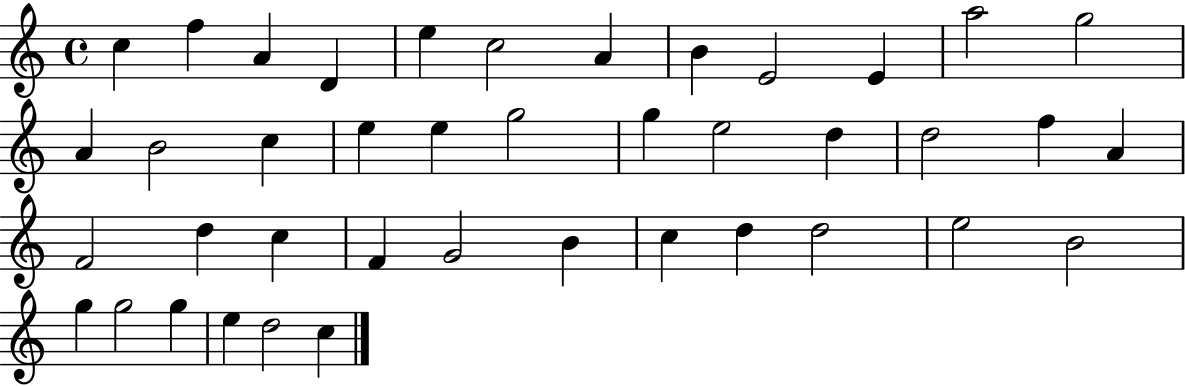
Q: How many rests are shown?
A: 0